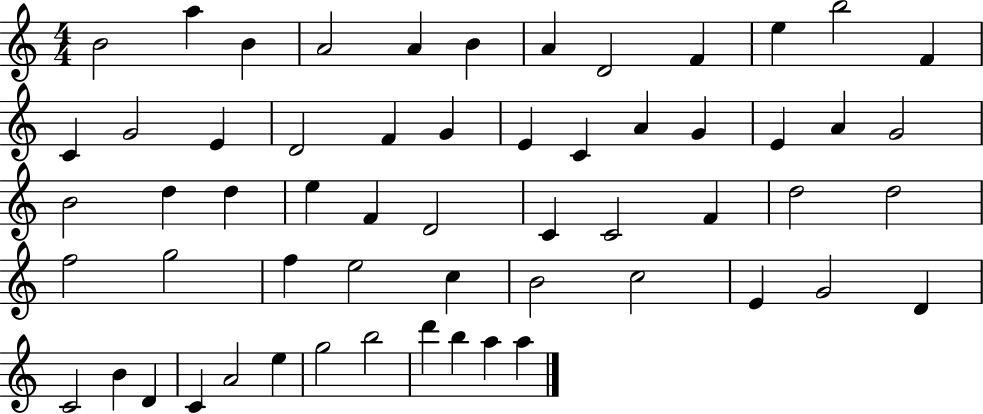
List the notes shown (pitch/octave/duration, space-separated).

B4/h A5/q B4/q A4/h A4/q B4/q A4/q D4/h F4/q E5/q B5/h F4/q C4/q G4/h E4/q D4/h F4/q G4/q E4/q C4/q A4/q G4/q E4/q A4/q G4/h B4/h D5/q D5/q E5/q F4/q D4/h C4/q C4/h F4/q D5/h D5/h F5/h G5/h F5/q E5/h C5/q B4/h C5/h E4/q G4/h D4/q C4/h B4/q D4/q C4/q A4/h E5/q G5/h B5/h D6/q B5/q A5/q A5/q